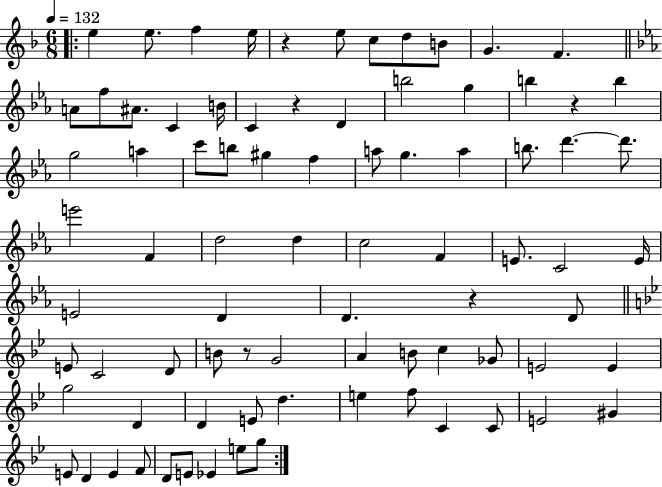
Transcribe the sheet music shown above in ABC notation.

X:1
T:
M:6/8
L:1/8
Q:1/4=132
K:F
|: e2 e3/2 f2 e/2 | z2 e c d =B | G3 F3 ||
K:Cm
=A f ^A3/2 C2 =B/2 | C2 z2 D2 | =b4 g2 | =b2 z2 =b2 |
g4 =a2 | c' =b ^g2 f2 | =a g3 =a2 | =b3/2 d'3- d'3/2 |
=e'4 F2 | d4 d2 | c4 F2 | =E3/2 C4 =E/2 |
=E4 D2 | D3 z2 D ||
K:Gm
=E C4 D | =B z G4 | A2 =B c2 _G | =E4 =E2 |
g4 D2 | D2 =E d3 | =e2 f C2 C | =E4 ^G2 |
=E D2 =E2 F | D =E _E2 =e g :|